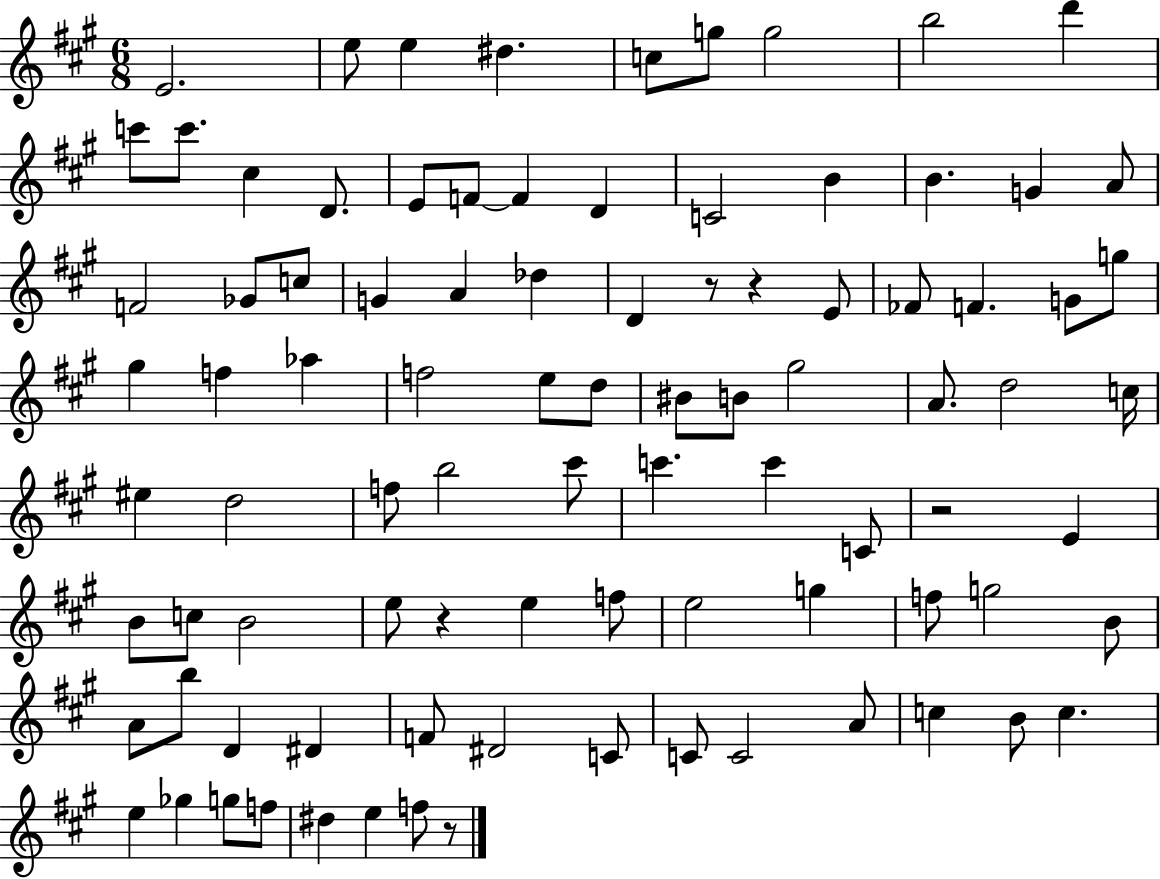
X:1
T:
M:6/8
L:1/8
K:A
E6 | e e2 ^d3 | =c =g =g4 | b4 d'2 |
=c' =c'3/2 ^c2 D3/2 | E =F- =F2 D2 | =C4 B2 | B3 =G2 A |
=F4 _G =c | =G2 A2 _d2 | D2 z z2 E | _F =F3 =G =g |
g2 =f2 _a2 | =f4 e d | ^B =B g4 | A3/2 d4 =c/2 |
^e2 d4 | =f b4 c' | =c'3 =c'2 =C | z4 E2 |
B =c B4 | e z2 e2 =f | e4 =g2 | =f =g4 B |
A b D2 ^D2 | =F ^D4 =C | =C =C4 A | =c2 B =c3 |
e2 _g2 =g =f | ^d2 e2 =f z |]